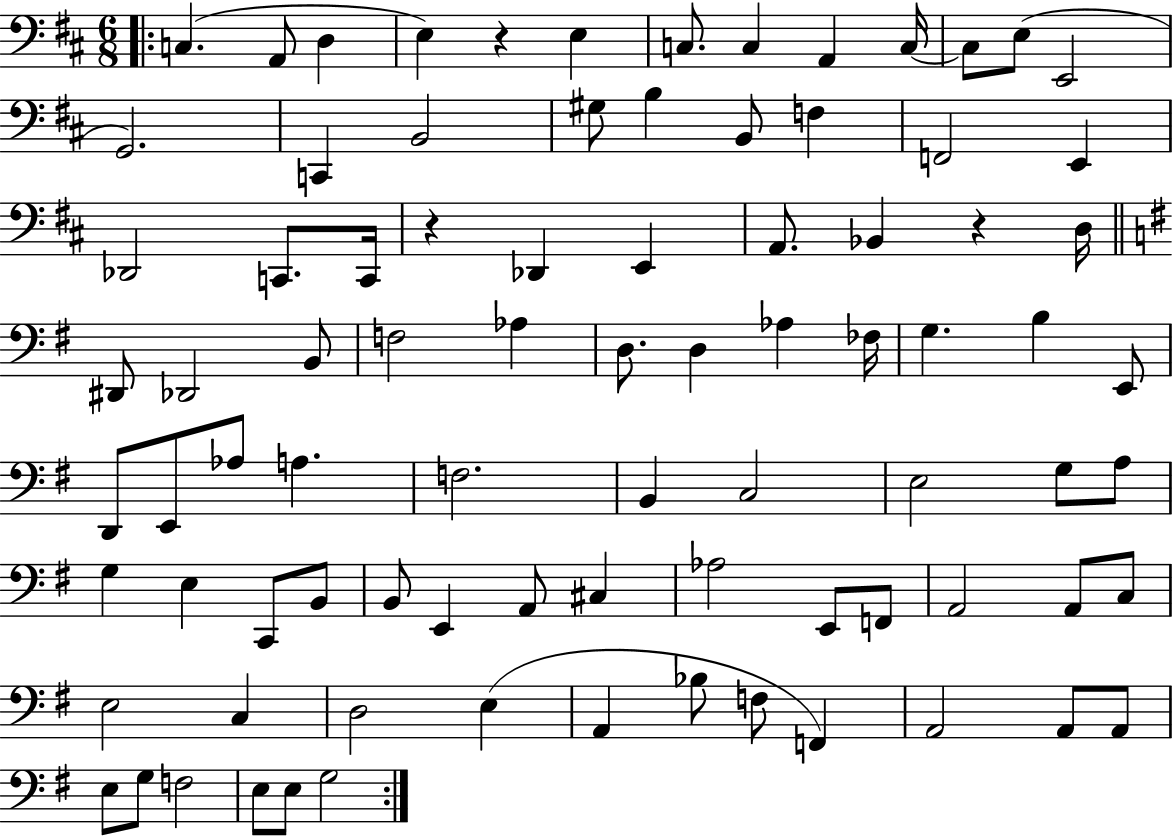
{
  \clef bass
  \numericTimeSignature
  \time 6/8
  \key d \major
  \repeat volta 2 { \bar ".|:" c4.( a,8 d4 | e4) r4 e4 | c8. c4 a,4 c16~ | c8 e8( e,2 | \break g,2.) | c,4 b,2 | gis8 b4 b,8 f4 | f,2 e,4 | \break des,2 c,8. c,16 | r4 des,4 e,4 | a,8. bes,4 r4 d16 | \bar "||" \break \key e \minor dis,8 des,2 b,8 | f2 aes4 | d8. d4 aes4 fes16 | g4. b4 e,8 | \break d,8 e,8 aes8 a4. | f2. | b,4 c2 | e2 g8 a8 | \break g4 e4 c,8 b,8 | b,8 e,4 a,8 cis4 | aes2 e,8 f,8 | a,2 a,8 c8 | \break e2 c4 | d2 e4( | a,4 bes8 f8 f,4) | a,2 a,8 a,8 | \break e8 g8 f2 | e8 e8 g2 | }
}